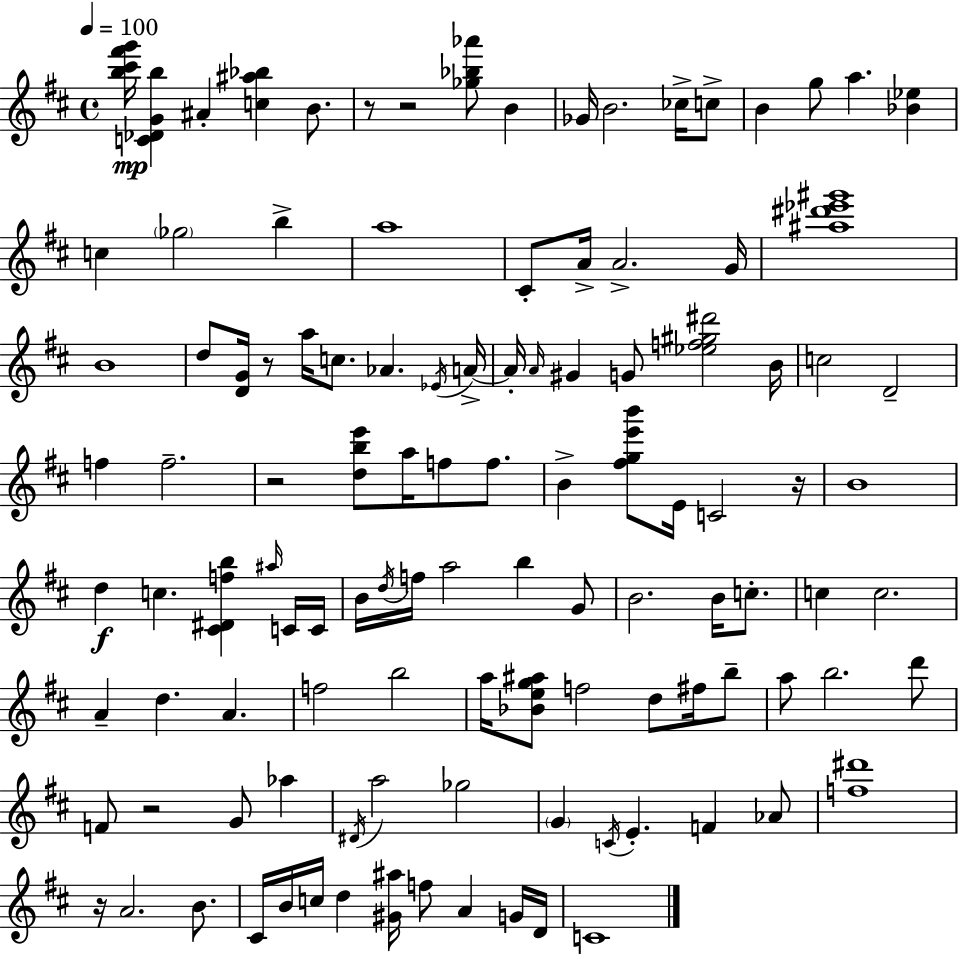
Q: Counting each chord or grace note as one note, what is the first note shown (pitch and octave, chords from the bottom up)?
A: [B5,C#6,F#6,G6]